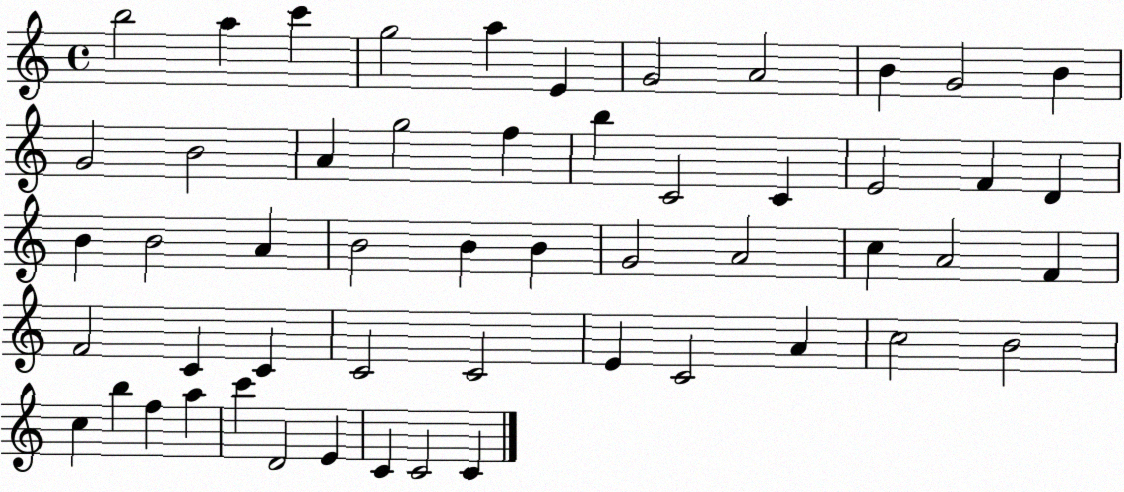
X:1
T:
M:C
L:1/8
K:C
b4 a2 c'2 | g4 a2 E2 | G4 A4 | B2 G4 B2 |
G4 B4 | A2 g4 f2 | b2 C4 C2 | E4 F2 D2 |
B2 B4 A2 | B4 B2 B2 | G4 A4 | c2 A4 F2 |
F4 C2 C2 | C4 C4 | E2 C4 A2 | c4 B4 |
c2 b2 f2 a2 | c'2 D4 E2 | C2 C4 C2 |]